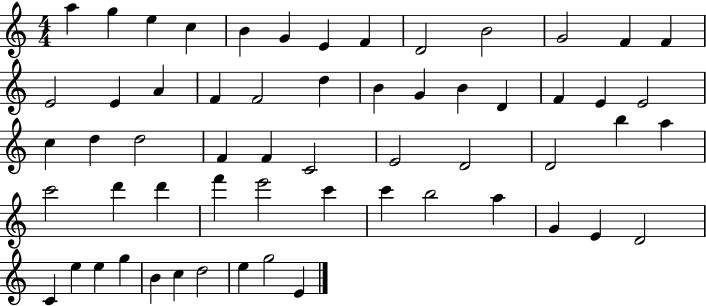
A5/q G5/q E5/q C5/q B4/q G4/q E4/q F4/q D4/h B4/h G4/h F4/q F4/q E4/h E4/q A4/q F4/q F4/h D5/q B4/q G4/q B4/q D4/q F4/q E4/q E4/h C5/q D5/q D5/h F4/q F4/q C4/h E4/h D4/h D4/h B5/q A5/q C6/h D6/q D6/q F6/q E6/h C6/q C6/q B5/h A5/q G4/q E4/q D4/h C4/q E5/q E5/q G5/q B4/q C5/q D5/h E5/q G5/h E4/q